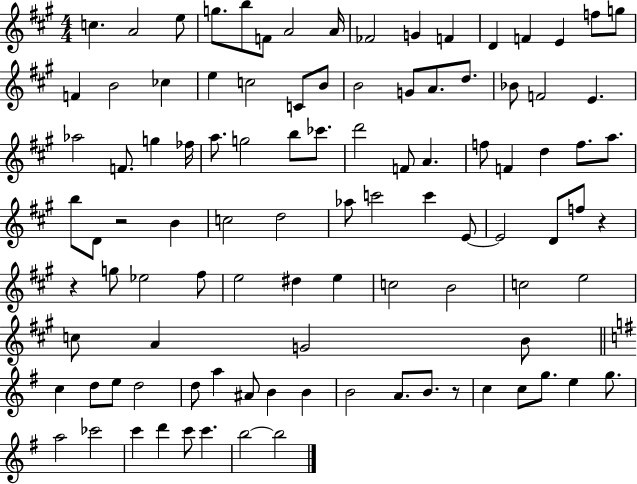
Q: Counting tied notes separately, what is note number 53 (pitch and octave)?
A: C6